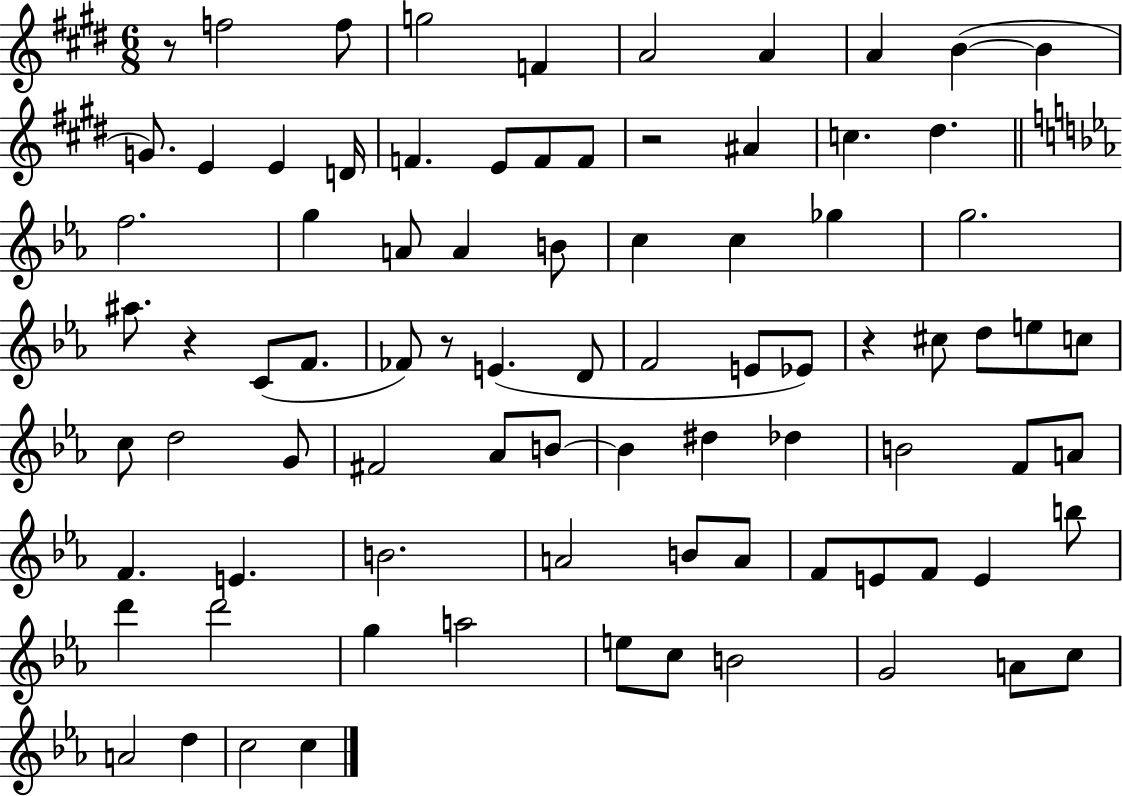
R/e F5/h F5/e G5/h F4/q A4/h A4/q A4/q B4/q B4/q G4/e. E4/q E4/q D4/s F4/q. E4/e F4/e F4/e R/h A#4/q C5/q. D#5/q. F5/h. G5/q A4/e A4/q B4/e C5/q C5/q Gb5/q G5/h. A#5/e. R/q C4/e F4/e. Fb4/e R/e E4/q. D4/e F4/h E4/e Eb4/e R/q C#5/e D5/e E5/e C5/e C5/e D5/h G4/e F#4/h Ab4/e B4/e B4/q D#5/q Db5/q B4/h F4/e A4/e F4/q. E4/q. B4/h. A4/h B4/e A4/e F4/e E4/e F4/e E4/q B5/e D6/q D6/h G5/q A5/h E5/e C5/e B4/h G4/h A4/e C5/e A4/h D5/q C5/h C5/q